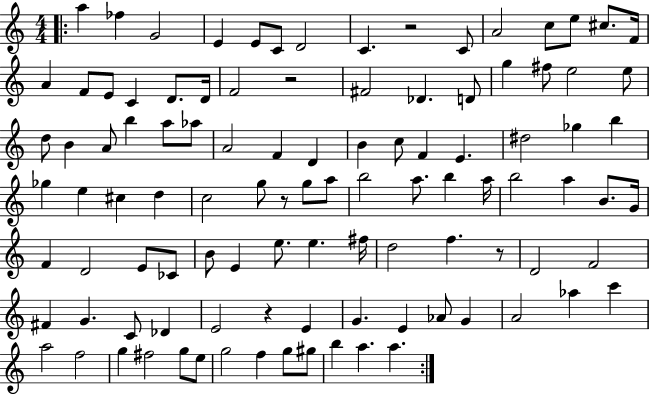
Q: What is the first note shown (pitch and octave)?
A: A5